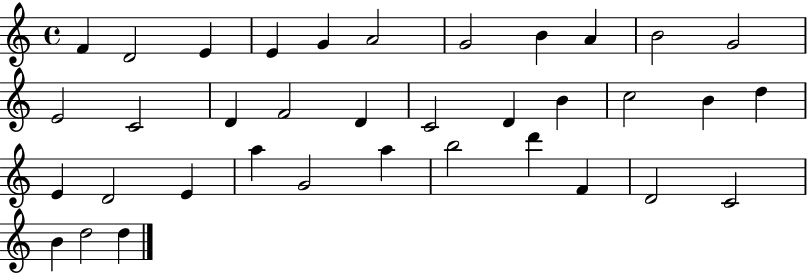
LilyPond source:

{
  \clef treble
  \time 4/4
  \defaultTimeSignature
  \key c \major
  f'4 d'2 e'4 | e'4 g'4 a'2 | g'2 b'4 a'4 | b'2 g'2 | \break e'2 c'2 | d'4 f'2 d'4 | c'2 d'4 b'4 | c''2 b'4 d''4 | \break e'4 d'2 e'4 | a''4 g'2 a''4 | b''2 d'''4 f'4 | d'2 c'2 | \break b'4 d''2 d''4 | \bar "|."
}